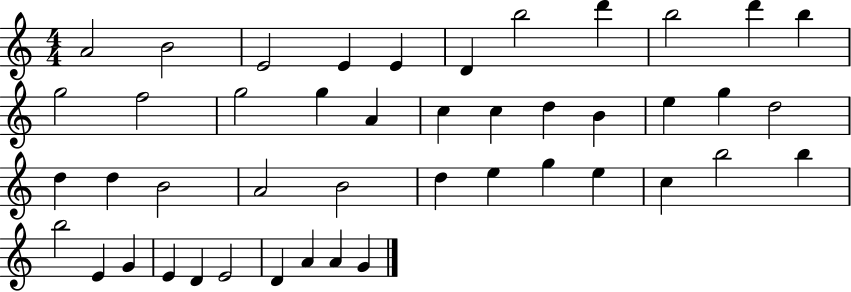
A4/h B4/h E4/h E4/q E4/q D4/q B5/h D6/q B5/h D6/q B5/q G5/h F5/h G5/h G5/q A4/q C5/q C5/q D5/q B4/q E5/q G5/q D5/h D5/q D5/q B4/h A4/h B4/h D5/q E5/q G5/q E5/q C5/q B5/h B5/q B5/h E4/q G4/q E4/q D4/q E4/h D4/q A4/q A4/q G4/q